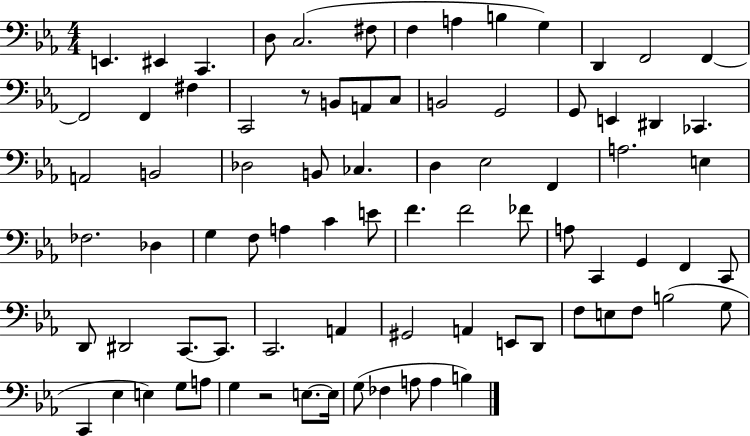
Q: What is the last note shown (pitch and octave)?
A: B3